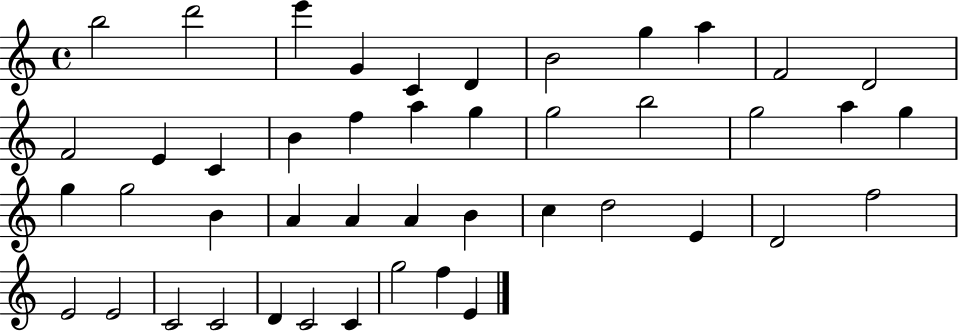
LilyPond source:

{
  \clef treble
  \time 4/4
  \defaultTimeSignature
  \key c \major
  b''2 d'''2 | e'''4 g'4 c'4 d'4 | b'2 g''4 a''4 | f'2 d'2 | \break f'2 e'4 c'4 | b'4 f''4 a''4 g''4 | g''2 b''2 | g''2 a''4 g''4 | \break g''4 g''2 b'4 | a'4 a'4 a'4 b'4 | c''4 d''2 e'4 | d'2 f''2 | \break e'2 e'2 | c'2 c'2 | d'4 c'2 c'4 | g''2 f''4 e'4 | \break \bar "|."
}